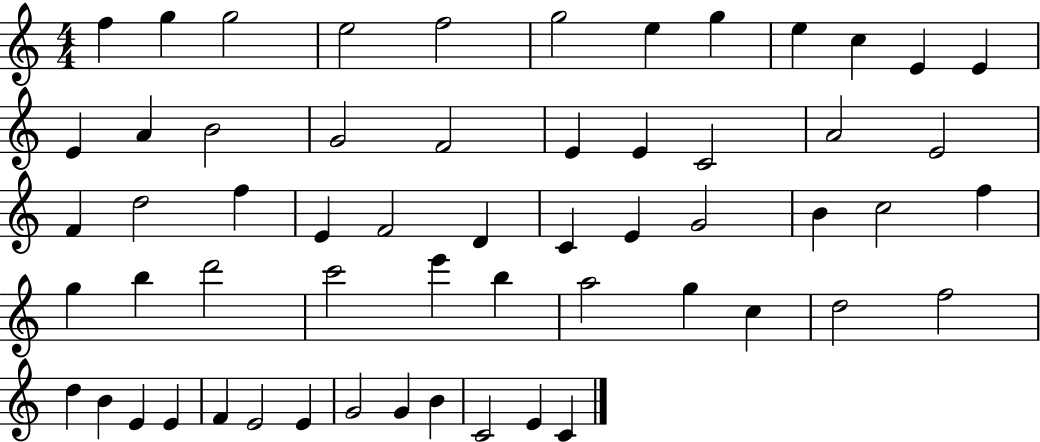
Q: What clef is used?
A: treble